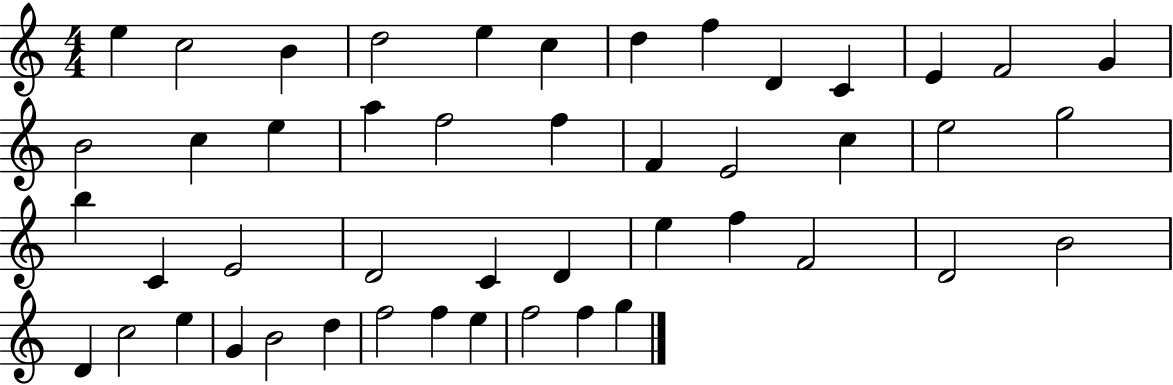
E5/q C5/h B4/q D5/h E5/q C5/q D5/q F5/q D4/q C4/q E4/q F4/h G4/q B4/h C5/q E5/q A5/q F5/h F5/q F4/q E4/h C5/q E5/h G5/h B5/q C4/q E4/h D4/h C4/q D4/q E5/q F5/q F4/h D4/h B4/h D4/q C5/h E5/q G4/q B4/h D5/q F5/h F5/q E5/q F5/h F5/q G5/q